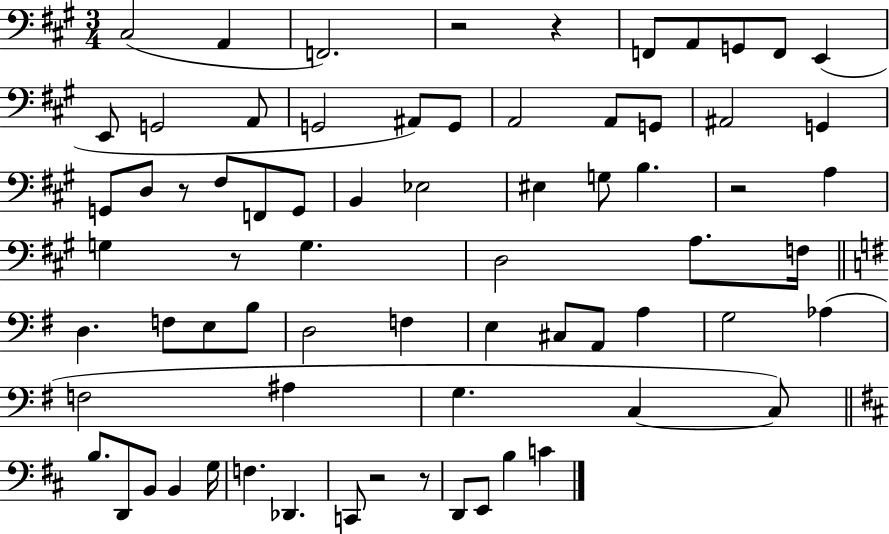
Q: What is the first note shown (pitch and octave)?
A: C#3